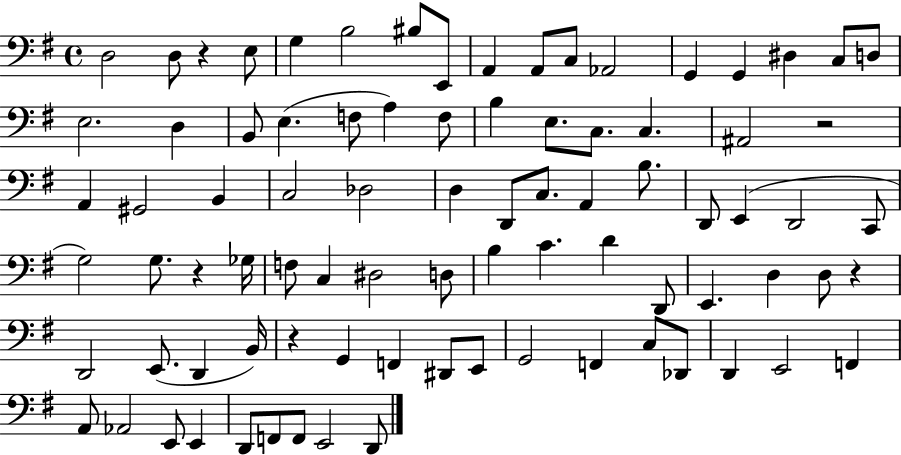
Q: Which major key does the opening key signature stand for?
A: G major